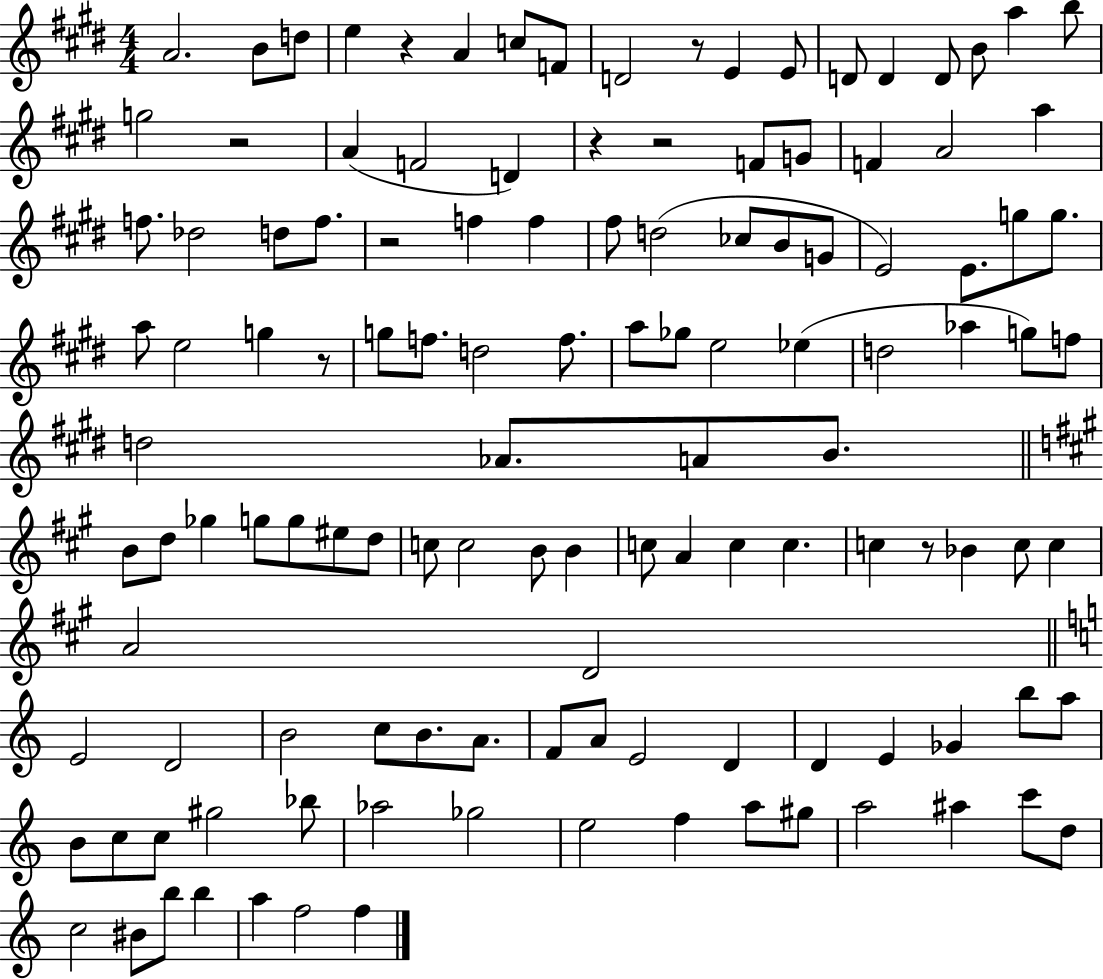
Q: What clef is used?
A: treble